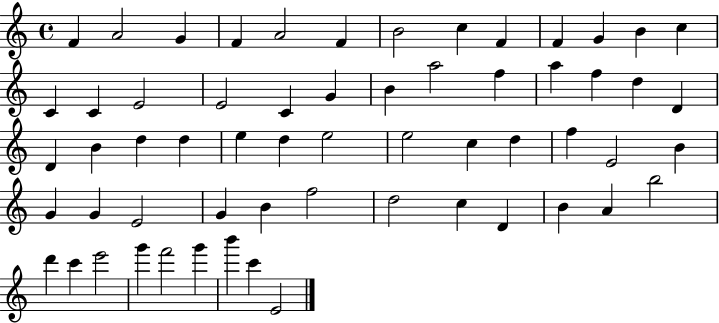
X:1
T:
M:C
L:1/8
K:C
F2 A4 G2 | F2 A4 F2 | B4 c2 F2 | F2 G2 B2 c2 |
C2 C2 E4 | E4 C2 G2 | B2 a4 f2 | a2 f2 d2 D2 |
D2 B2 d2 d2 | e2 d2 e4 | e4 c2 d2 | f2 E4 B2 |
G2 G2 E4 | G2 B2 f4 | d4 c2 D2 | B2 A2 b4 |
d'2 c'2 e'4 | g'2 f'4 g'2 | b'2 c'2 E4 |]